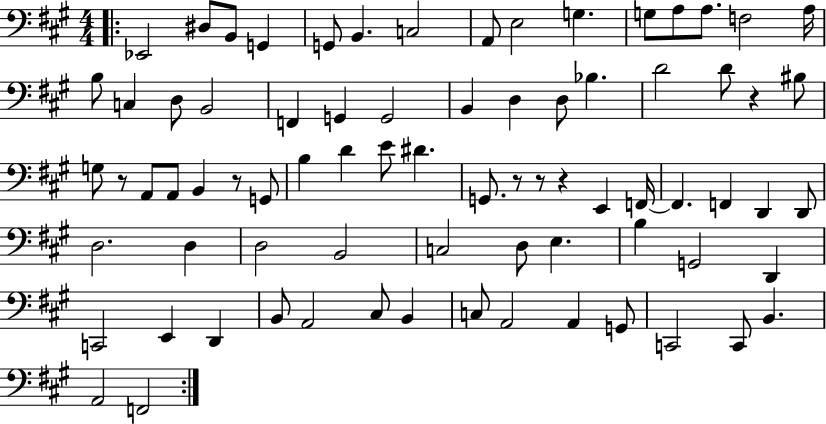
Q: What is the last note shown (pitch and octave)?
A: F2